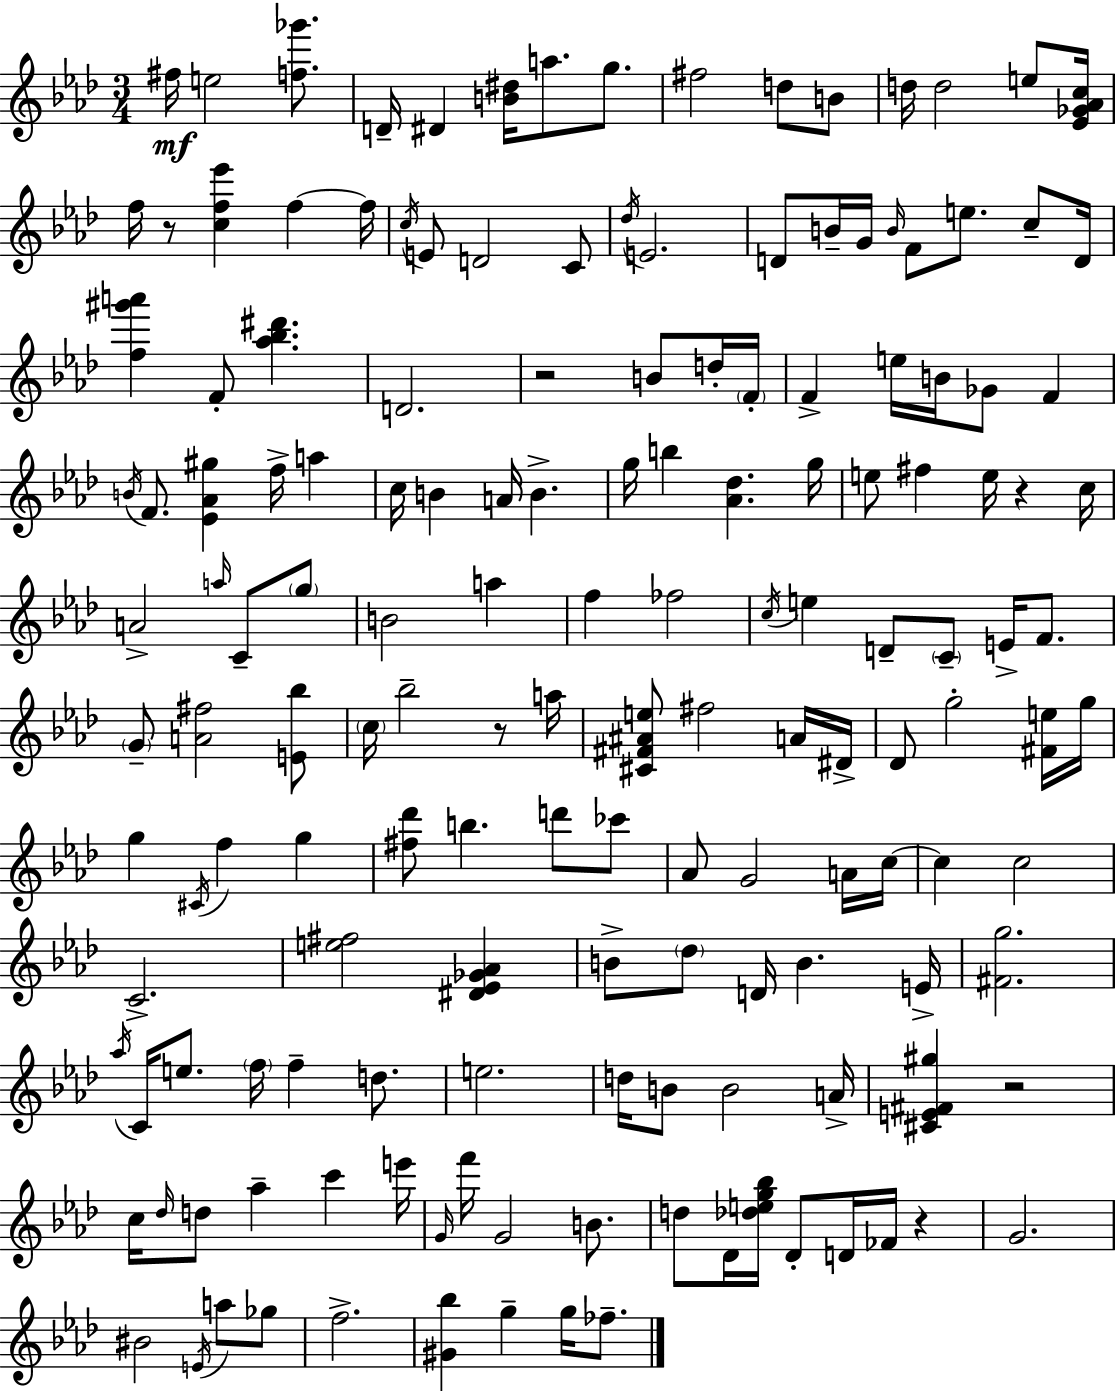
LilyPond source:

{
  \clef treble
  \numericTimeSignature
  \time 3/4
  \key aes \major
  fis''16\mf e''2 <f'' ges'''>8. | d'16-- dis'4 <b' dis''>16 a''8. g''8. | fis''2 d''8 b'8 | d''16 d''2 e''8 <ees' ges' aes' c''>16 | \break f''16 r8 <c'' f'' ees'''>4 f''4~ f''16 | \acciaccatura { c''16 } e'8 d'2 c'8 | \acciaccatura { des''16 } e'2. | d'8 b'16-- g'16 \grace { b'16 } f'8 e''8. c''8-- d'16 | \break <f'' gis''' a'''>4 f'8-. <aes'' bes'' dis'''>4. | d'2. | r2 b'8 d''16-. \parenthesize f'16-. | f'4-> e''16 b'16 ges'8 f'4 | \break \acciaccatura { b'16 } f'8. <ees' aes' gis''>4 f''16-> a''4 | c''16 b'4 a'16 b'4.-> | g''16 b''4 <aes' des''>4. g''16 | e''8 fis''4 e''16 r4 c''16 | \break a'2-> \grace { a''16 } c'8-- \parenthesize g''8 | b'2 a''4 | f''4 fes''2 | \acciaccatura { c''16 } e''4 d'8-- \parenthesize c'8-- e'16-> f'8. | \break \parenthesize g'8-- <a' fis''>2 <e' bes''>8 | \parenthesize c''16 bes''2-- r8 a''16 | <cis' fis' ais' e''>8 fis''2 a'16 dis'16-> | des'8 g''2-. <fis' e''>16 g''16 | \break g''4 \acciaccatura { cis'16 } f''4 g''4 | <fis'' des'''>8 b''4. d'''8 ces'''8 | aes'8 g'2 a'16 c''16~ | c''4 c''2 | \break c'2.-> | <e'' fis''>2 <dis' ees' ges' aes'>4 | b'8-> \parenthesize des''8 d'16 b'4. e'16-> | <fis' g''>2. | \break \acciaccatura { aes''16 } c'16 e''8. \parenthesize f''16 f''4-- d''8. | e''2. | d''16 b'8 b'2 a'16-> | <cis' e' fis' gis''>4 r2 | \break c''16 \grace { des''16 } d''8 aes''4-- c'''4 e'''16 | \grace { g'16 } f'''16 g'2 b'8. | d''8 des'16 <des'' e'' g'' bes''>16 des'8-. d'16 fes'16 r4 | g'2. | \break bis'2 \acciaccatura { e'16 } a''8 ges''8 | f''2.-> | <gis' bes''>4 g''4-- g''16 fes''8.-- | \bar "|."
}